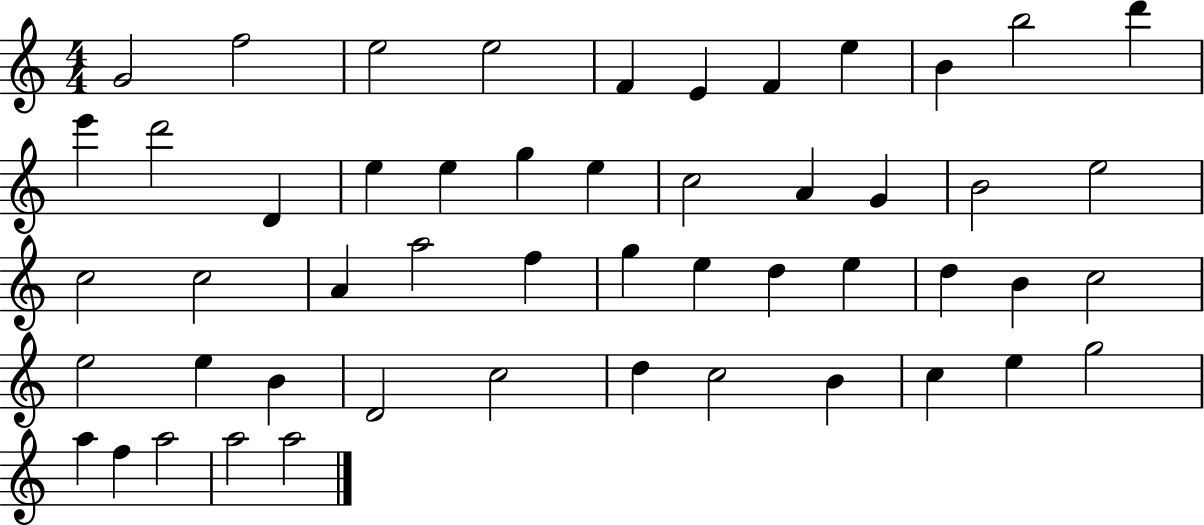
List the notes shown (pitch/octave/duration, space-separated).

G4/h F5/h E5/h E5/h F4/q E4/q F4/q E5/q B4/q B5/h D6/q E6/q D6/h D4/q E5/q E5/q G5/q E5/q C5/h A4/q G4/q B4/h E5/h C5/h C5/h A4/q A5/h F5/q G5/q E5/q D5/q E5/q D5/q B4/q C5/h E5/h E5/q B4/q D4/h C5/h D5/q C5/h B4/q C5/q E5/q G5/h A5/q F5/q A5/h A5/h A5/h